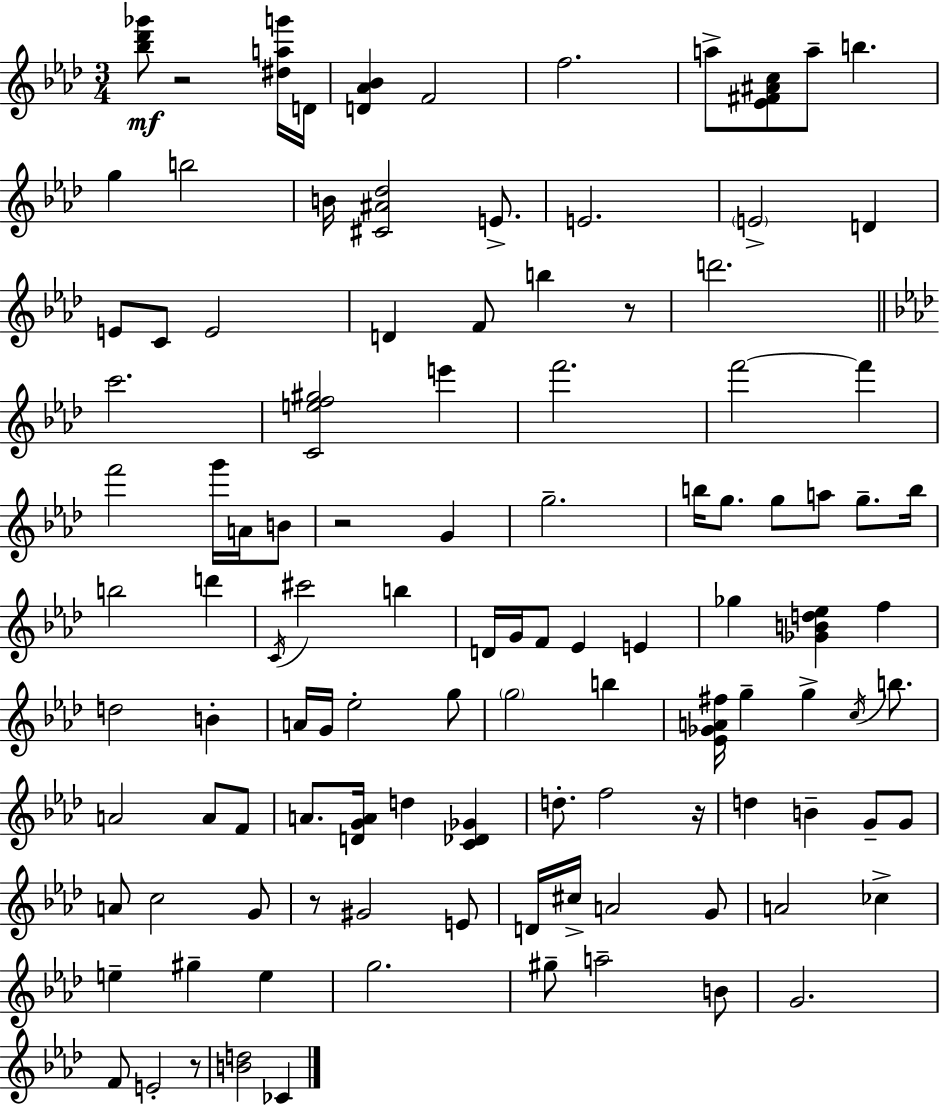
X:1
T:
M:3/4
L:1/8
K:Fm
!mf![bd'_g'] z4 [^d=a=g']/2 =D/2 | [=DAB]2 F4 | f6 | !accent!=a [E^F^Ac] !tenuto!=a =b3 |
g2 =b4 | =B/2 [^C^Ad]4 !accent!=E3/2 | =E6 | !accent!=E4 =D2 |
=E C =E4 | =D2 F =b2 z | =d'6 ||
K:Fm
c'6 | [C=ef^g]4 =e'2 | f'6 | f'4- f'2 |
f'4 g'/2 =A/2 =B | z4 G2 | !tenuto!g6 | =b/2 g3/2 g =a !tenuto!g3/2 =b/2 |
=b4 =d'2 | {/C/2} ^c'4 =b2 | =D/2 G/2 F E2 =E2 | _g2 [_G=B=de]2 f2 |
=d4 .=B2 | =A/2 G/2 .e4 g | g4 =b2 | [E_G=A^f]/2 !tenuto!=g2 !accent!=g2 {/c/2} =b3/2 |
=A4 =A F | =A3/2 [=DG=A]/2 =d2 [C_D_G]2 | .=d3/2 f4 z/2 | =d2 !tenuto!=B2 !tenuto!G G |
=A c4 G | z ^G4 =E | =D/2 !accent!^c/2 =A4 G | =A4 !accent!_c2 |
!tenuto!=e2 !tenuto!^g2 =e2 | g6 | !tenuto!^g !tenuto!=a4 =B | G6 |
F .=E4 z | [=B=d]4 _C2 |]